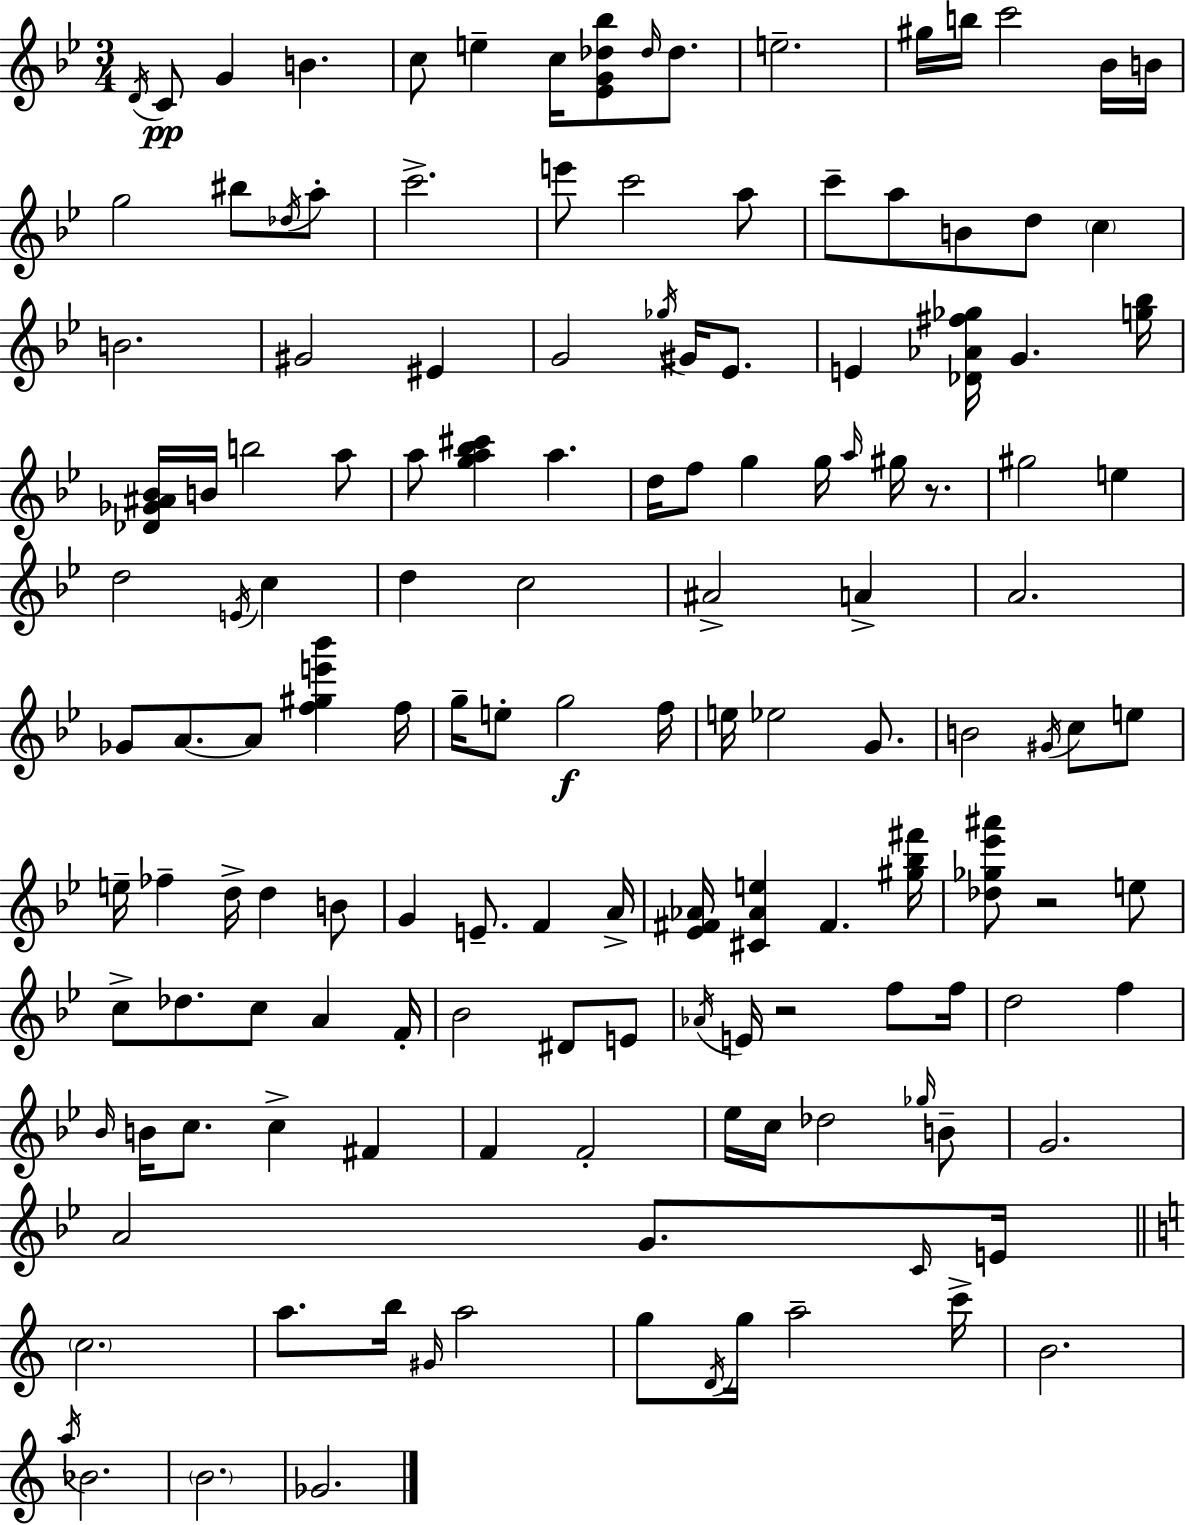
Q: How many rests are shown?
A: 3